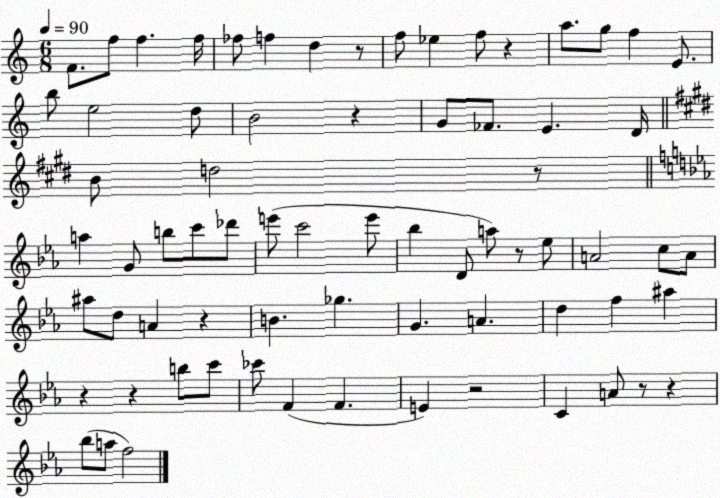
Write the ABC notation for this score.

X:1
T:
M:6/8
L:1/8
Q:1/4=90
K:C
F3/2 f f3 f/2 | _f =f2 d2 z | f _e2 f z2 | a3/2 g f2 E3/2 |
b e4 d | B4 z2 | G _F3/2 E3 D/2 ||
K:E
B =d4 z ||
K:Eb
=a2 G =b c' _d' | (=e' c'4 =e' | b2 D =a) z e | =A4 c =A |
^a d =A2 z2 | =B3 _g3 | G3 =A3 | d2 f2 ^a2 |
z2 z2 =b c' | _c' (F2 F3 | =E2) z4 | C2 =A z z2 |
(b =a f4) |]